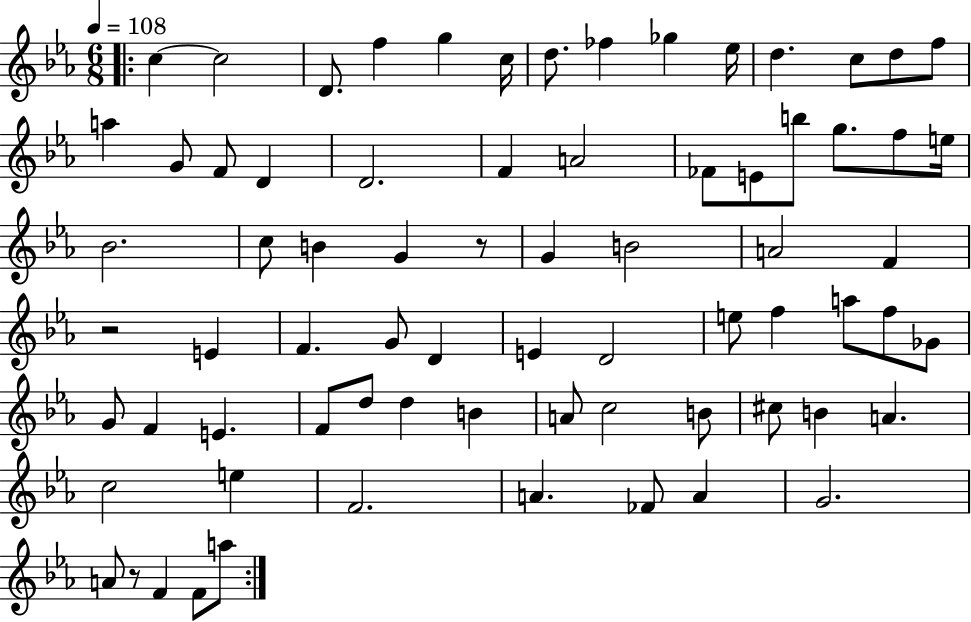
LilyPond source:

{
  \clef treble
  \numericTimeSignature
  \time 6/8
  \key ees \major
  \tempo 4 = 108
  \repeat volta 2 { \bar ".|:" c''4~ c''2 | d'8. f''4 g''4 c''16 | d''8. fes''4 ges''4 ees''16 | d''4. c''8 d''8 f''8 | \break a''4 g'8 f'8 d'4 | d'2. | f'4 a'2 | fes'8 e'8 b''8 g''8. f''8 e''16 | \break bes'2. | c''8 b'4 g'4 r8 | g'4 b'2 | a'2 f'4 | \break r2 e'4 | f'4. g'8 d'4 | e'4 d'2 | e''8 f''4 a''8 f''8 ges'8 | \break g'8 f'4 e'4. | f'8 d''8 d''4 b'4 | a'8 c''2 b'8 | cis''8 b'4 a'4. | \break c''2 e''4 | f'2. | a'4. fes'8 a'4 | g'2. | \break a'8 r8 f'4 f'8 a''8 | }
}